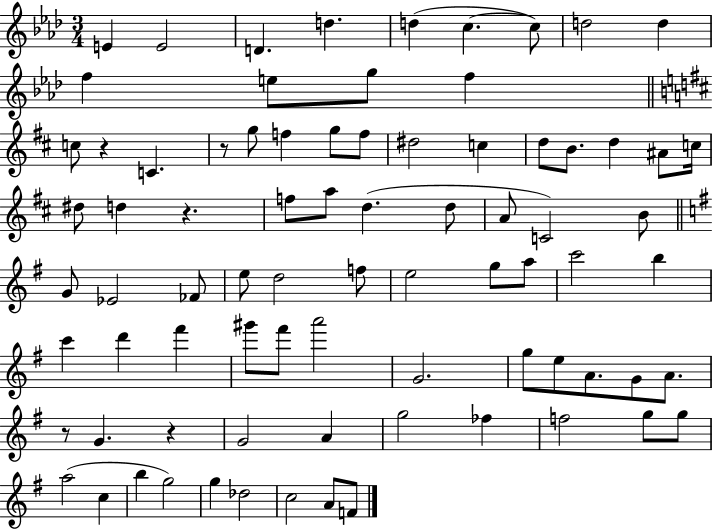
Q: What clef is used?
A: treble